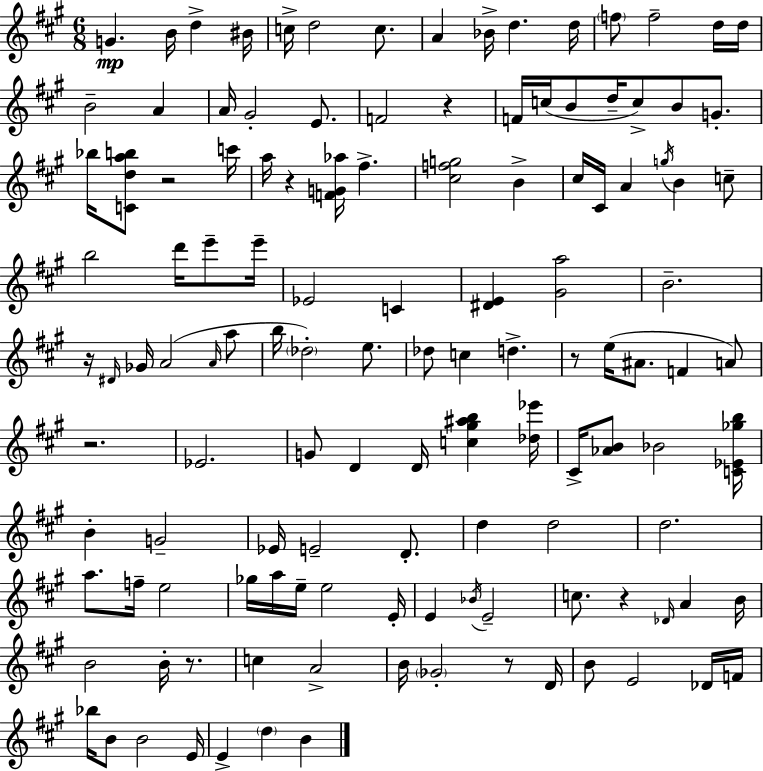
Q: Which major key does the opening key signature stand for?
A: A major